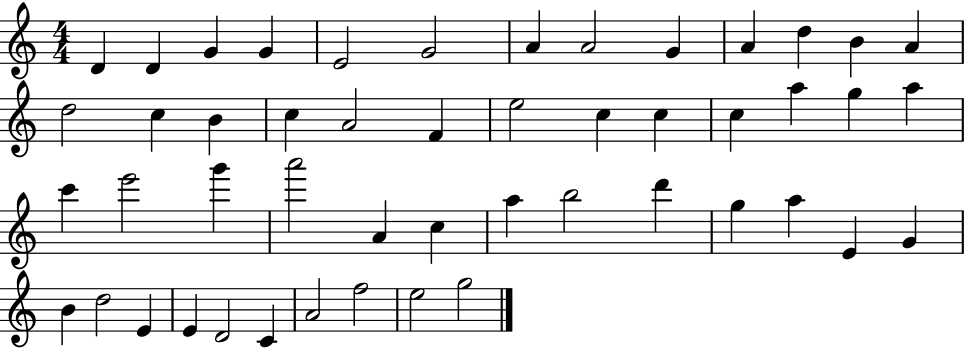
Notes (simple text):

D4/q D4/q G4/q G4/q E4/h G4/h A4/q A4/h G4/q A4/q D5/q B4/q A4/q D5/h C5/q B4/q C5/q A4/h F4/q E5/h C5/q C5/q C5/q A5/q G5/q A5/q C6/q E6/h G6/q A6/h A4/q C5/q A5/q B5/h D6/q G5/q A5/q E4/q G4/q B4/q D5/h E4/q E4/q D4/h C4/q A4/h F5/h E5/h G5/h